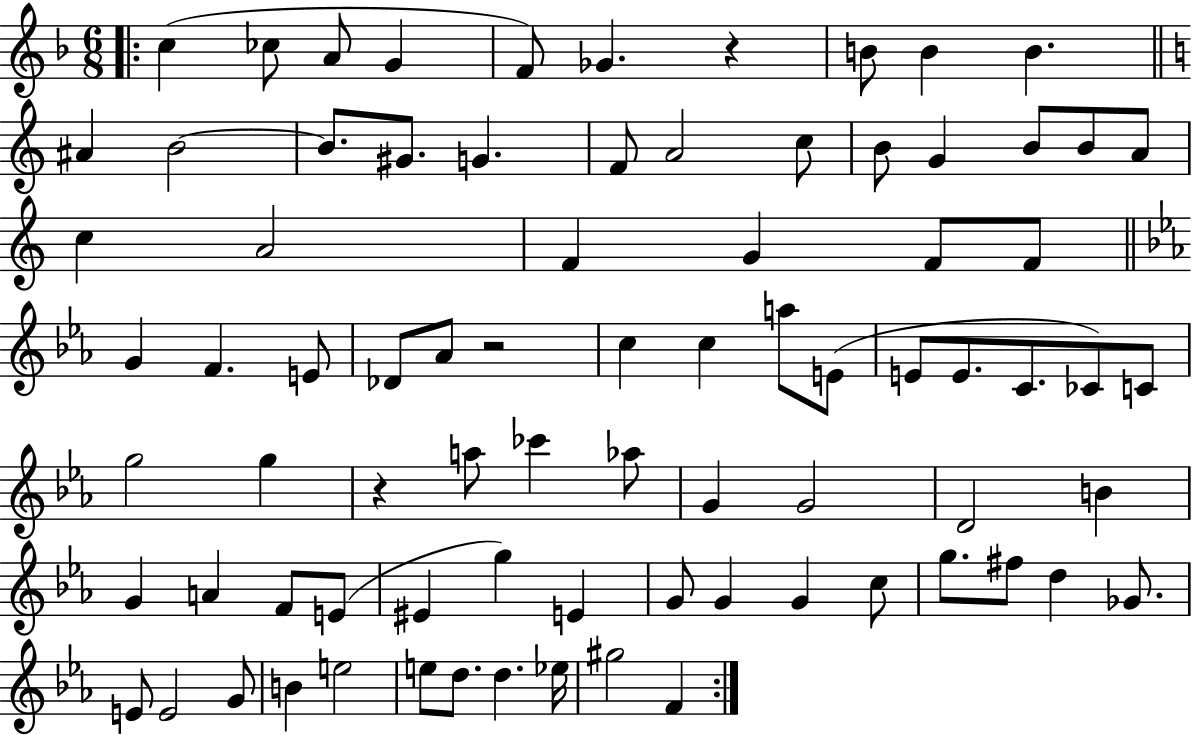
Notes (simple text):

C5/q Cb5/e A4/e G4/q F4/e Gb4/q. R/q B4/e B4/q B4/q. A#4/q B4/h B4/e. G#4/e. G4/q. F4/e A4/h C5/e B4/e G4/q B4/e B4/e A4/e C5/q A4/h F4/q G4/q F4/e F4/e G4/q F4/q. E4/e Db4/e Ab4/e R/h C5/q C5/q A5/e E4/e E4/e E4/e. C4/e. Cb4/e C4/e G5/h G5/q R/q A5/e Cb6/q Ab5/e G4/q G4/h D4/h B4/q G4/q A4/q F4/e E4/e E#4/q G5/q E4/q G4/e G4/q G4/q C5/e G5/e. F#5/e D5/q Gb4/e. E4/e E4/h G4/e B4/q E5/h E5/e D5/e. D5/q. Eb5/s G#5/h F4/q